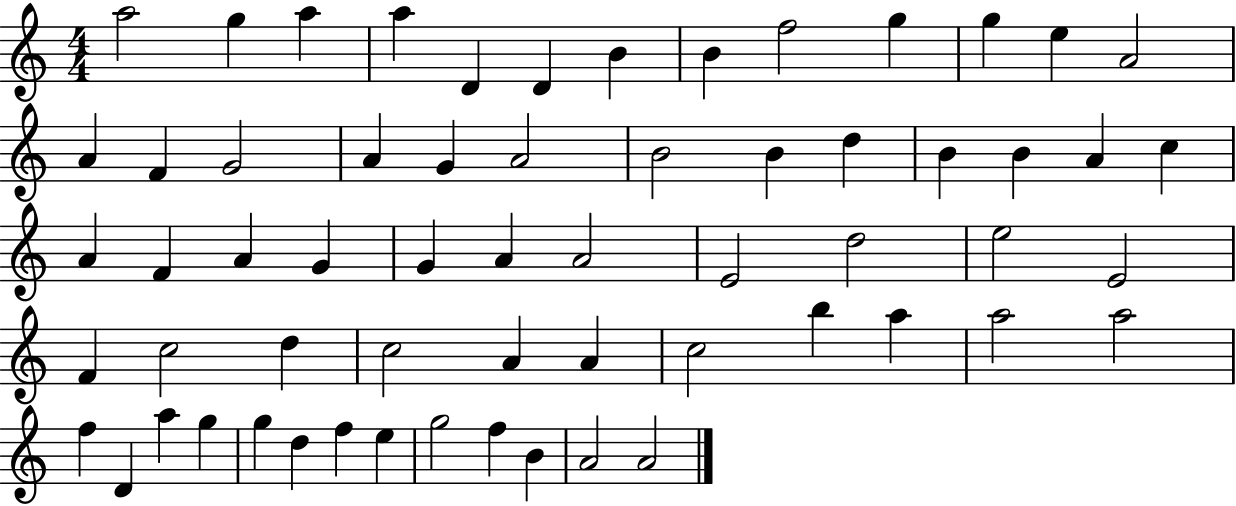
{
  \clef treble
  \numericTimeSignature
  \time 4/4
  \key c \major
  a''2 g''4 a''4 | a''4 d'4 d'4 b'4 | b'4 f''2 g''4 | g''4 e''4 a'2 | \break a'4 f'4 g'2 | a'4 g'4 a'2 | b'2 b'4 d''4 | b'4 b'4 a'4 c''4 | \break a'4 f'4 a'4 g'4 | g'4 a'4 a'2 | e'2 d''2 | e''2 e'2 | \break f'4 c''2 d''4 | c''2 a'4 a'4 | c''2 b''4 a''4 | a''2 a''2 | \break f''4 d'4 a''4 g''4 | g''4 d''4 f''4 e''4 | g''2 f''4 b'4 | a'2 a'2 | \break \bar "|."
}